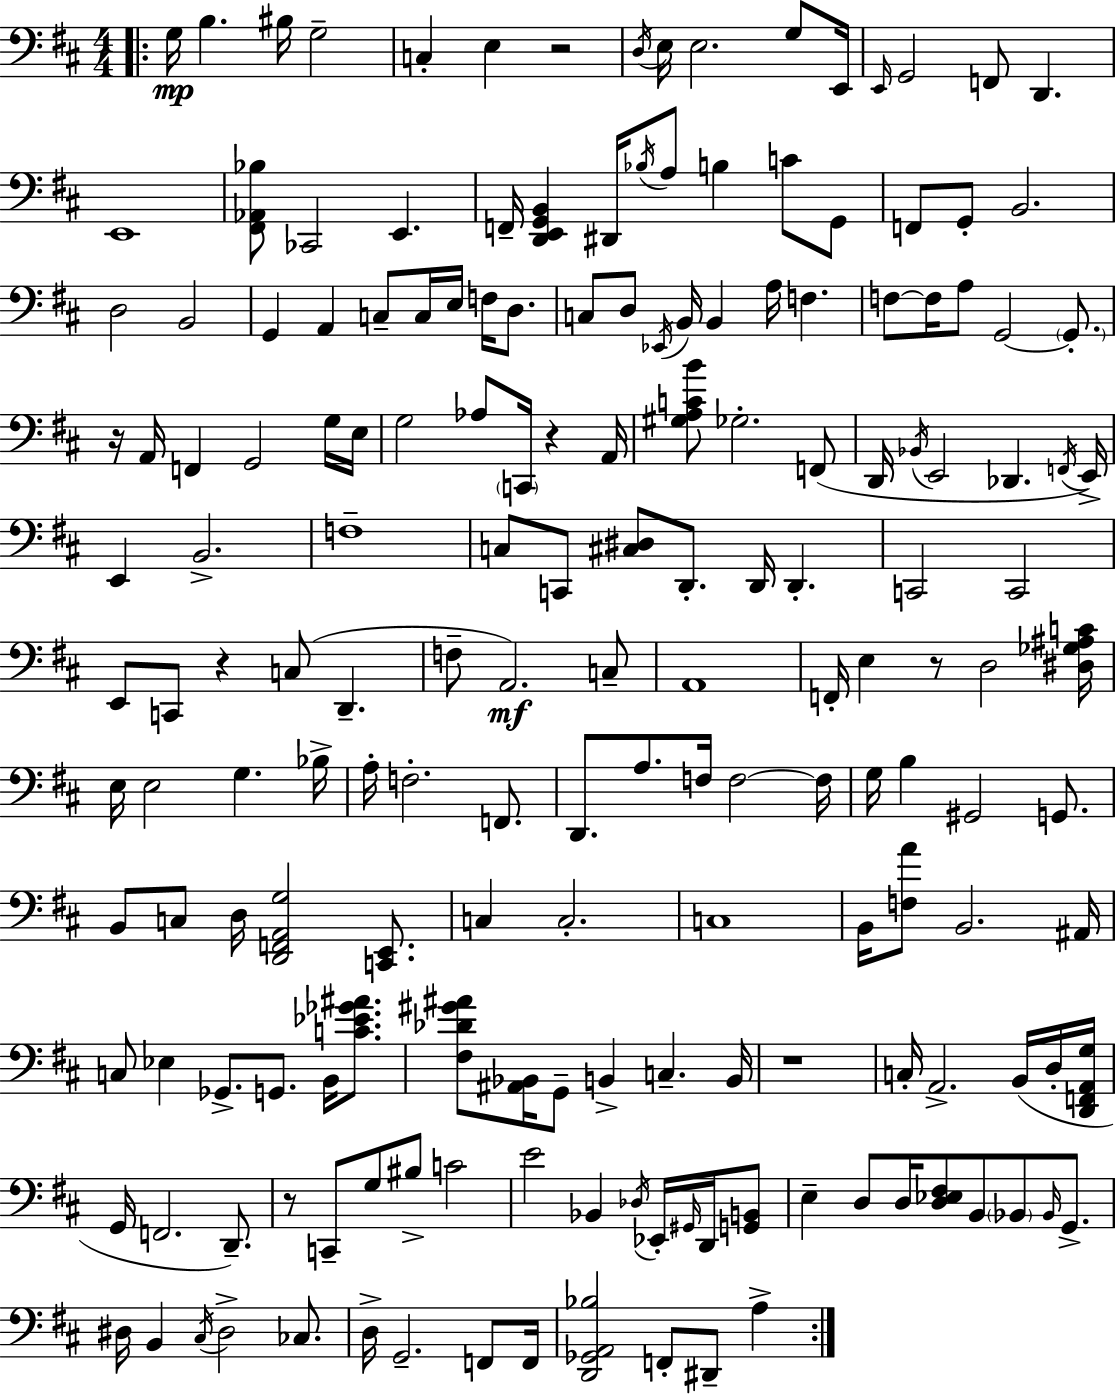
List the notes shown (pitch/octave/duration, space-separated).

G3/s B3/q. B#3/s G3/h C3/q E3/q R/h {D3/s} E3/s E3/h. G3/e E2/s {E2/s} G2/h F2/e D2/q. E2/w [F#2,Ab2,Bb3]/e Cb2/h E2/q. F2/s [D2,E2,G2,B2]/q D#2/s {Bb3/s} A3/e B3/q C4/e G2/e F2/e G2/e B2/h. D3/h B2/h G2/q A2/q C3/e C3/s E3/s F3/s D3/e. C3/e D3/e {Eb2/s} B2/s B2/q A3/s F3/q. F3/e F3/s A3/e G2/h G2/e. R/s A2/s F2/q G2/h G3/s E3/s G3/h Ab3/e C2/s R/q A2/s [G#3,A3,C4,B4]/e Gb3/h. F2/e D2/s {Bb2/s} E2/h Db2/q. {F2/s} E2/s E2/q B2/h. F3/w C3/e C2/e [C#3,D#3]/e D2/e. D2/s D2/q. C2/h C2/h E2/e C2/e R/q C3/e D2/q. F3/e A2/h. C3/e A2/w F2/s E3/q R/e D3/h [D#3,Gb3,A#3,C4]/s E3/s E3/h G3/q. Bb3/s A3/s F3/h. F2/e. D2/e. A3/e. F3/s F3/h F3/s G3/s B3/q G#2/h G2/e. B2/e C3/e D3/s [D2,F2,A2,G3]/h [C2,E2]/e. C3/q C3/h. C3/w B2/s [F3,A4]/e B2/h. A#2/s C3/e Eb3/q Gb2/e. G2/e. B2/s [C4,Eb4,Gb4,A#4]/e. [F#3,Db4,G#4,A#4]/e [A#2,Bb2]/s G2/e B2/q C3/q. B2/s R/w C3/s A2/h. B2/s D3/s [D2,F2,A2,G3]/s G2/s F2/h. D2/e. R/e C2/e G3/e B#3/e C4/h E4/h Bb2/q {Db3/s} Eb2/s {G#2/s} D2/s [G2,B2]/e E3/q D3/e D3/s [D3,Eb3,F#3]/e B2/e Bb2/e {Bb2/s} G2/e. D#3/s B2/q {C#3/s} D#3/h Cb3/e. D3/s G2/h. F2/e F2/s [D2,Gb2,A2,Bb3]/h F2/e D#2/e A3/q